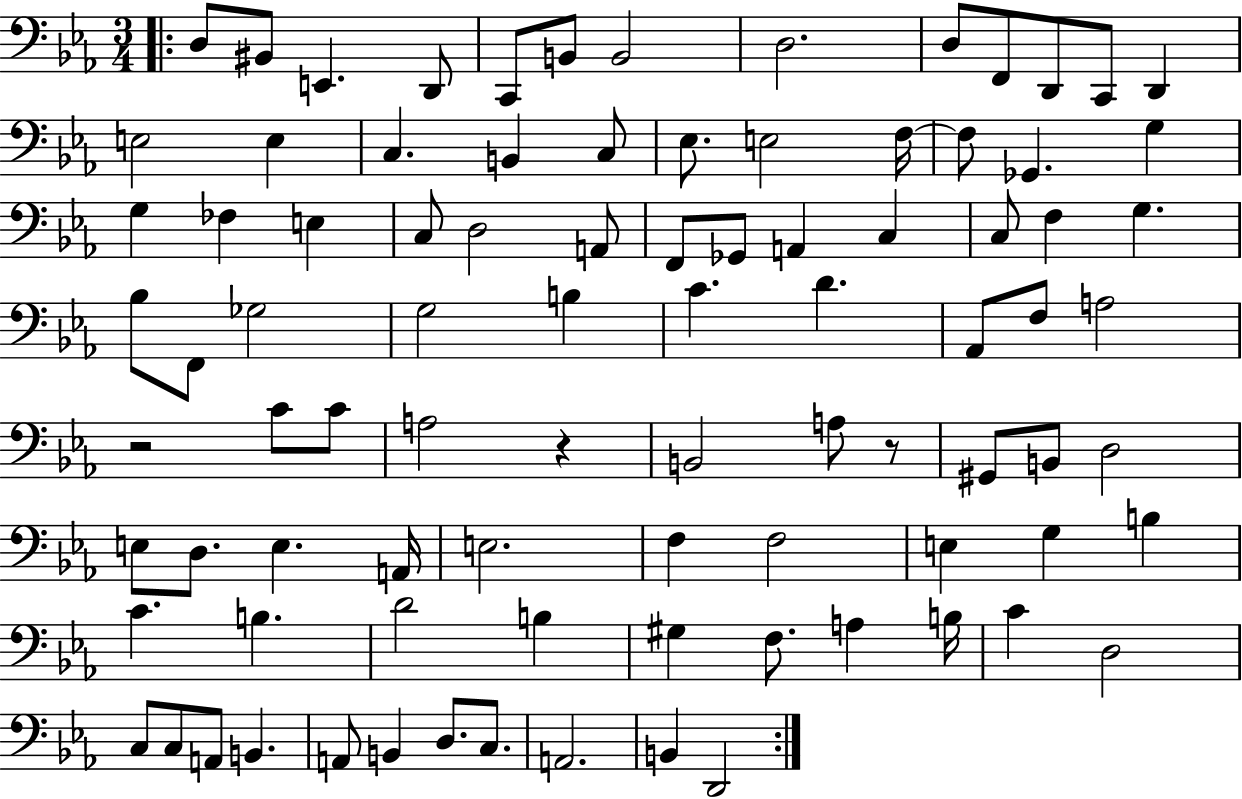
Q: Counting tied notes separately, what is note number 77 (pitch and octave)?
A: C3